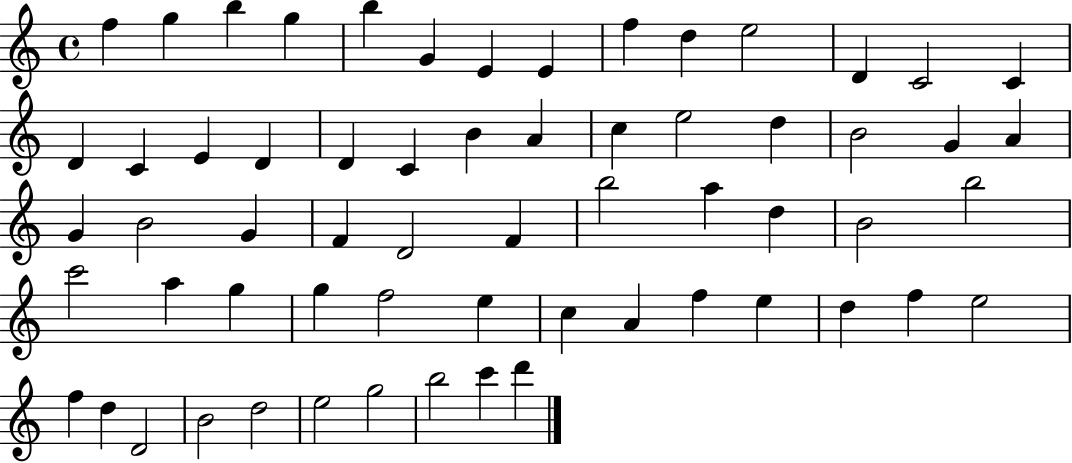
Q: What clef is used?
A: treble